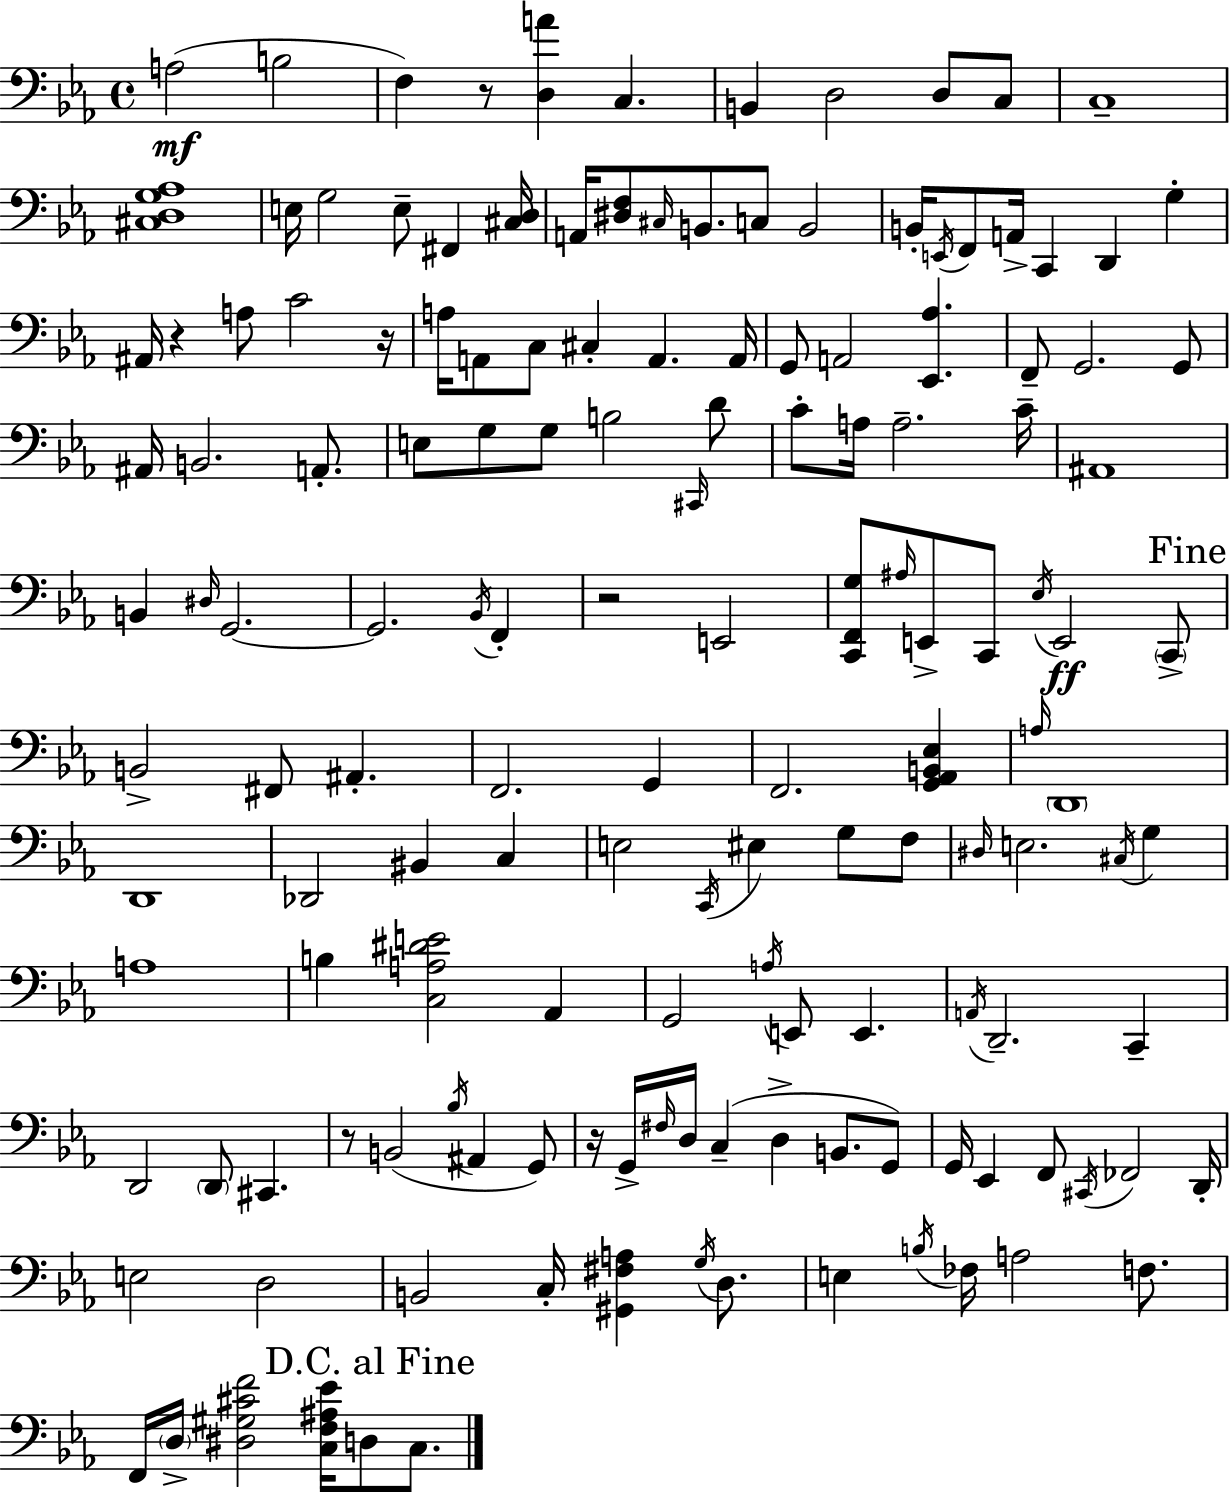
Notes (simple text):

A3/h B3/h F3/q R/e [D3,A4]/q C3/q. B2/q D3/h D3/e C3/e C3/w [C#3,D3,G3,Ab3]/w E3/s G3/h E3/e F#2/q [C#3,D3]/s A2/s [D#3,F3]/e {C#3/s} B2/e. C3/e B2/h B2/s {E2/s} F2/e A2/s C2/q D2/q G3/q A#2/s R/q A3/e C4/h R/s A3/s A2/e C3/e C#3/q A2/q. A2/s G2/e A2/h [Eb2,Ab3]/q. F2/e G2/h. G2/e A#2/s B2/h. A2/e. E3/e G3/e G3/e B3/h {C#2/s} D4/e C4/e A3/s A3/h. C4/s A#2/w B2/q {D#3/s} G2/h. G2/h. {Bb2/s} F2/q R/h E2/h [C2,F2,G3]/e {A#3/s} E2/e C2/e {Eb3/s} E2/h C2/e B2/h F#2/e A#2/q. F2/h. G2/q F2/h. [G2,Ab2,B2,Eb3]/q {A3/s} D2/w D2/w Db2/h B#2/q C3/q E3/h {C2/s} E#3/q G3/e F3/e {D#3/s} E3/h. {C#3/s} G3/q A3/w B3/q [C3,A3,D#4,E4]/h Ab2/q G2/h {A3/s} E2/e E2/q. {A2/s} D2/h. C2/q D2/h D2/e C#2/q. R/e B2/h {Bb3/s} A#2/q G2/e R/s G2/s {F#3/s} D3/s C3/q D3/q B2/e. G2/e G2/s Eb2/q F2/e {C#2/s} Fb2/h D2/s E3/h D3/h B2/h C3/s [G#2,F#3,A3]/q {G3/s} D3/e. E3/q {B3/s} Fb3/s A3/h F3/e. F2/s D3/s [D#3,G#3,C#4,F4]/h [C3,F3,A#3,Eb4]/s D3/e C3/e.